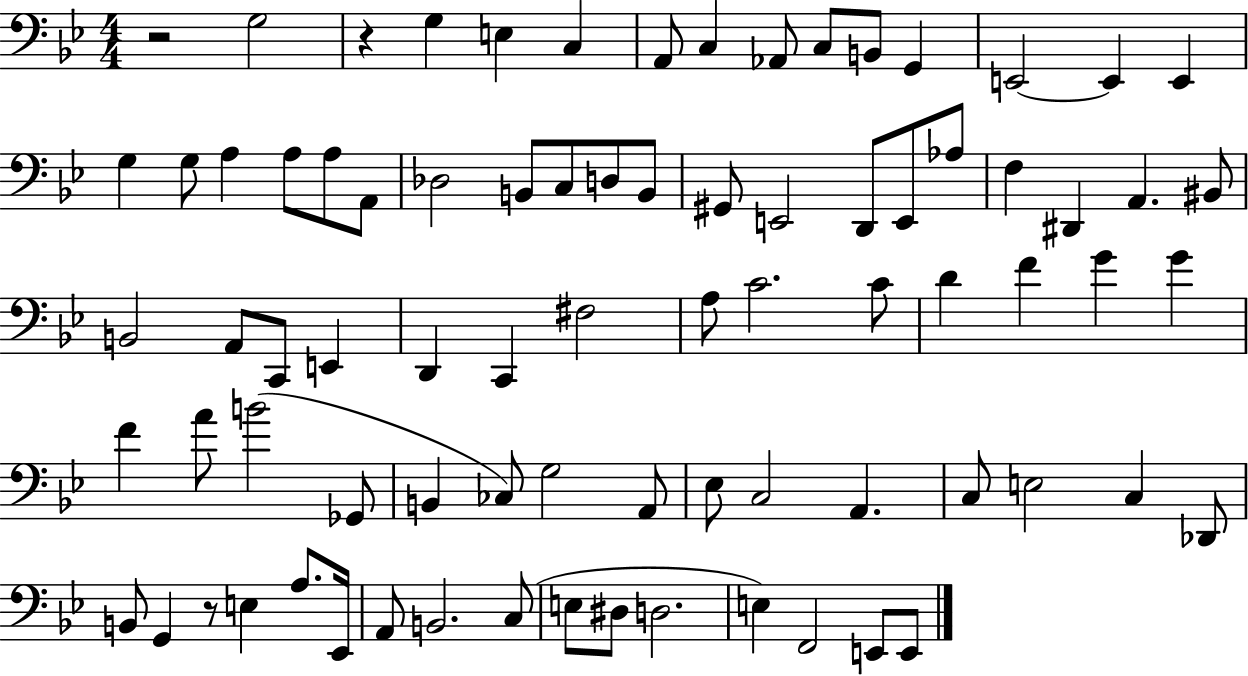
{
  \clef bass
  \numericTimeSignature
  \time 4/4
  \key bes \major
  r2 g2 | r4 g4 e4 c4 | a,8 c4 aes,8 c8 b,8 g,4 | e,2~ e,4 e,4 | \break g4 g8 a4 a8 a8 a,8 | des2 b,8 c8 d8 b,8 | gis,8 e,2 d,8 e,8 aes8 | f4 dis,4 a,4. bis,8 | \break b,2 a,8 c,8 e,4 | d,4 c,4 fis2 | a8 c'2. c'8 | d'4 f'4 g'4 g'4 | \break f'4 a'8 b'2( ges,8 | b,4 ces8) g2 a,8 | ees8 c2 a,4. | c8 e2 c4 des,8 | \break b,8 g,4 r8 e4 a8. ees,16 | a,8 b,2. c8( | e8 dis8 d2. | e4) f,2 e,8 e,8 | \break \bar "|."
}